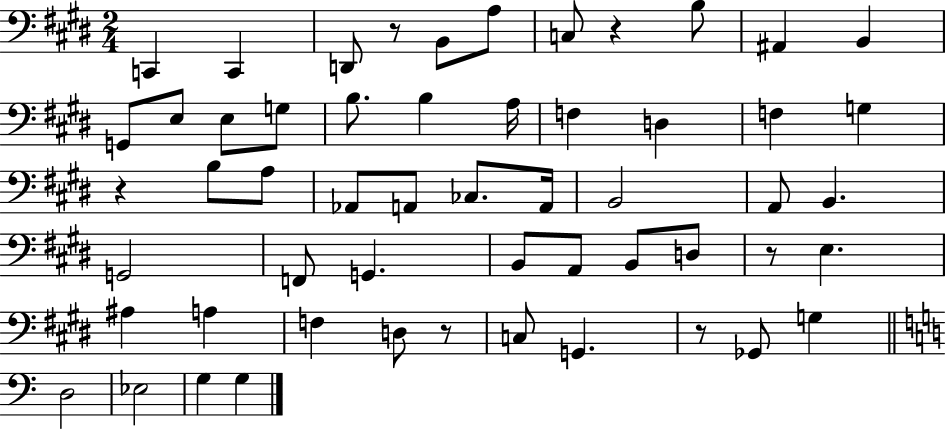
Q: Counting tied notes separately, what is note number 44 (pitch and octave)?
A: Gb2